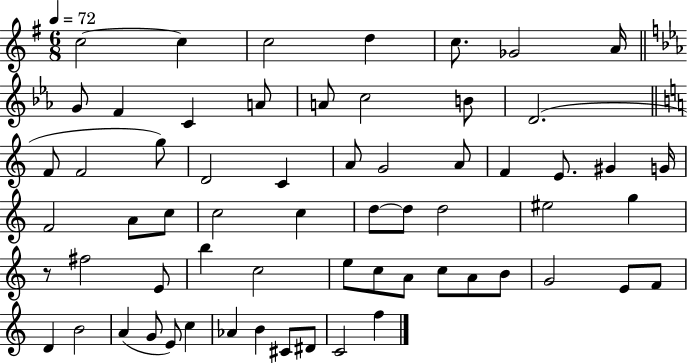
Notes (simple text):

C5/h C5/q C5/h D5/q C5/e. Gb4/h A4/s G4/e F4/q C4/q A4/e A4/e C5/h B4/e D4/h. F4/e F4/h G5/e D4/h C4/q A4/e G4/h A4/e F4/q E4/e. G#4/q G4/s F4/h A4/e C5/e C5/h C5/q D5/e D5/e D5/h E#5/h G5/q R/e F#5/h E4/e B5/q C5/h E5/e C5/e A4/e C5/e A4/e B4/e G4/h E4/e F4/e D4/q B4/h A4/q G4/e E4/e C5/q Ab4/q B4/q C#4/e D#4/e C4/h F5/q